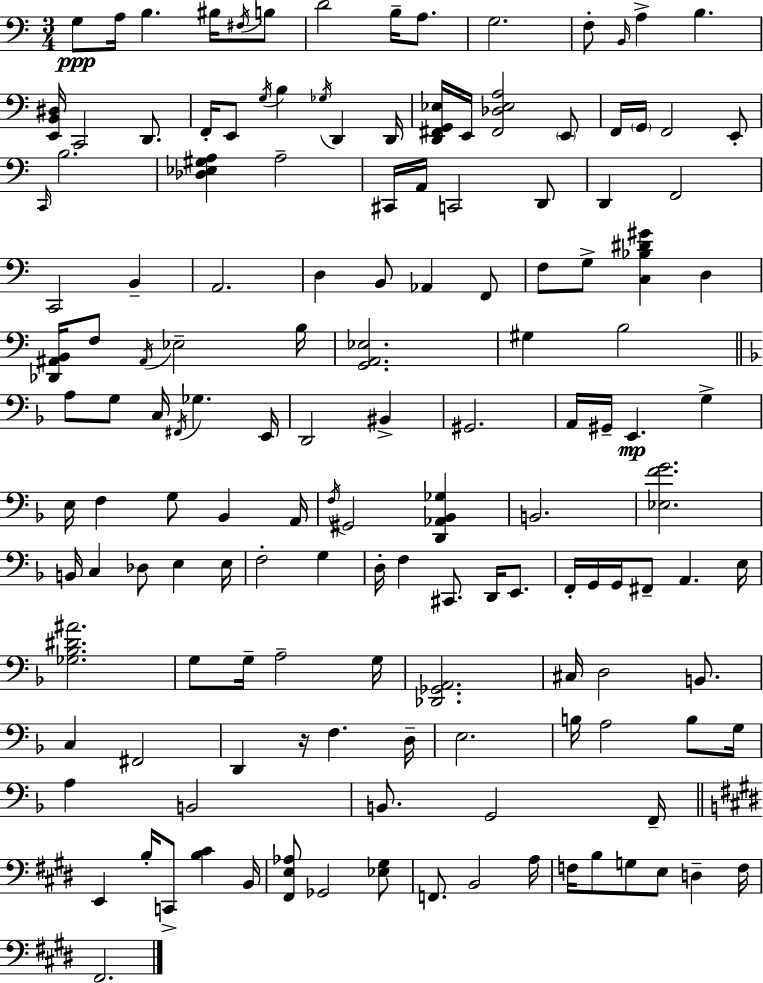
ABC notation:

X:1
T:
M:3/4
L:1/8
K:Am clef=bass
!ppp!G, A,/2 B,3 ^B,/2 {/^F,/2} =B, | D4 !tenuto!B,/2 A,3/2 | G,6 | .F, {B,,/2} !accent!A,2 B,3 |
[E,,B,,^D,]/2 C,,4 =D,,3/2 | .F,,/2 E,, {/G,/2} B,2 {/_G,/2} D,,2 D,,/2 | [D,,^F,,G,,_E,]/2 =E,,/2 [^F,,_D,_E,A,]4 =E,, | F,,/2 G,,/2 F,,4 .E,, |
{C,,/2} B,6 | [_D,_E,^G,A,]2 !tenuto!A,4 | ^C,,/2 A,,/2 =C,,4 D,, | D,,2 F,,4 |
C,,4 !tenuto!B,,2 | A,,6 | D,2 B,, _A,,2 F,, | F, !accent!G, [C,_B,^D^G]2 =D,2 |
[_D,,^A,,B,,]/2 F, {/^A,,/2} !tenuto!_E,4 B,/2 | [G,,A,,_E,]6 | ^G,2 B,4 ||
K:F clef=bass
A, G, C,/2 {/^F,,/2} _G,3 E,,/2 | D,,4 !accent!^B,,2 | ^G,,6 | A,,/2 !tenuto!^G,,/2 !mp!E,,3 !accent!=G,2 |
E,/2 F,2 G, B,,2 A,,/2 | {/F,/2} ^G,,4 [D,,_A,,B,,_G,]2 | =B,,6 | [_E,FG]6 |
=B,,/2 C,2 _D, E,2 E,/2 | .F,4 G,2 | .D,/2 F,2 ^C,,3/2 D,,/2 E,,3/2 | .F,,/2 G,,/2 G,,/2 !tenuto!^F,, A,,3 E,/2 |
[_G,B,^D^A]6 | G, !tenuto!G,/2 !tenuto!A,4 G,/2 | [_D,,_G,,A,,]6 | ^C,/2 D,4 =B,,3/2 |
C,2 ^F,,4 | D,,2 z/2 F,3 !tenuto!D,/2 | E,6 | =B,/2 A,4 =B, G,/2 |
A,2 =B,,4 | =B,,3/2 G,,4 !tenuto!F,,/2 ||
K:E clef=bass
E,,2 .B,/2 !accent!=C,, [B,^C]2 B,,/2 | [F,,E,_A,] _G,,4 [_E,^G,] | =F,,3/2 B,,4 A,/2 | =F,/2 B, =G, E, !tenuto!=D,2 =F,/2 |
F,,6 |]